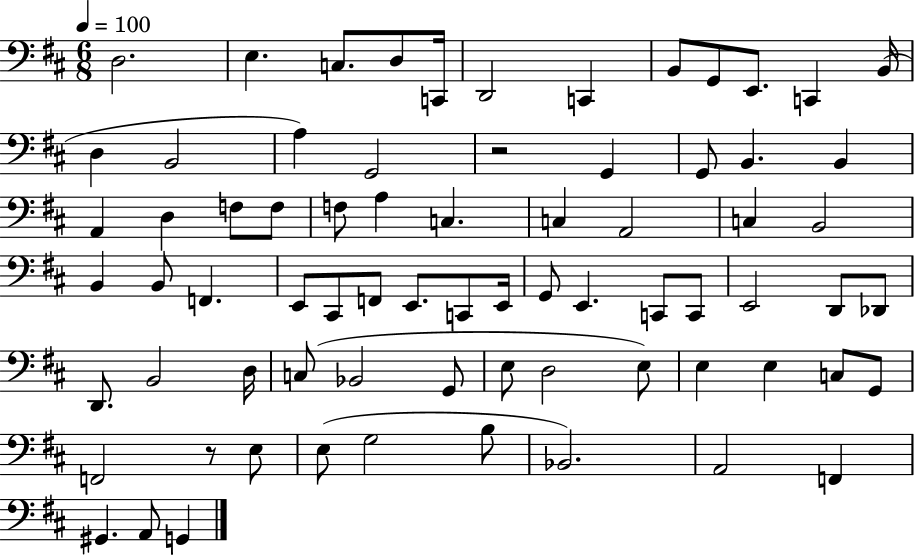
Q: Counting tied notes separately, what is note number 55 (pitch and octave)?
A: D3